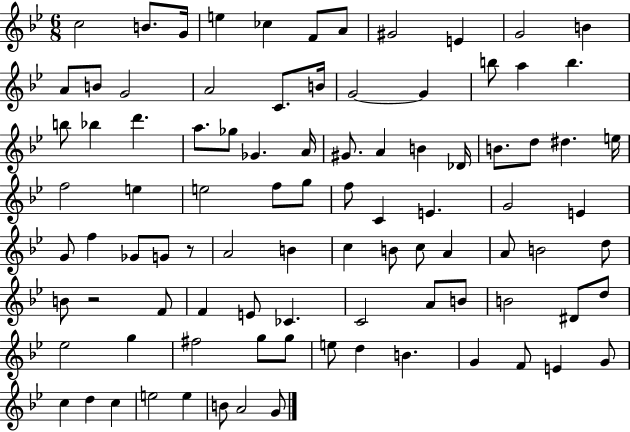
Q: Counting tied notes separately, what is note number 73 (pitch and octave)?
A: G5